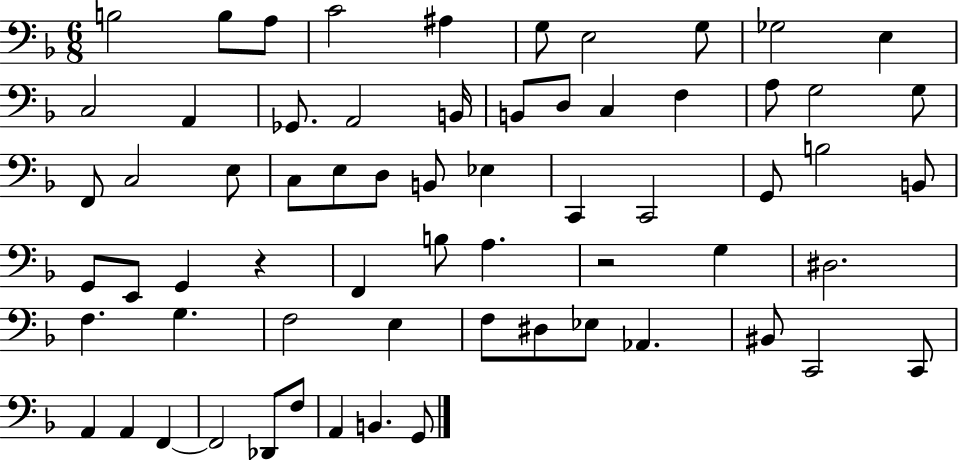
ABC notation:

X:1
T:
M:6/8
L:1/8
K:F clef=bass
=B,4 =B, A, | C4 ^A,2 | G, E,4 G, | _G,4 E,2 |
C,4 A,,2 | _G,,3/2 A,,4 =B,,/2 | =B,, D, C,2 F,2 | A, G,4 G, |
F,, C,4 E, | C, E, D, =B,, _E,2 | C,,2 C,,4 | G,, =B,4 =B,, |
G,, E,, G,,2 z2 | F,,2 =B, A,3 | z4 G,2 | ^D,6 |
F,3 G,3 | F,4 E,2 | F, ^D, _E, _A,,3 | ^B,, C,,4 C,, |
A,,2 A,,2 F,,2- | F,,4 _D,, F, | A,,2 =B,,3 G,, |]